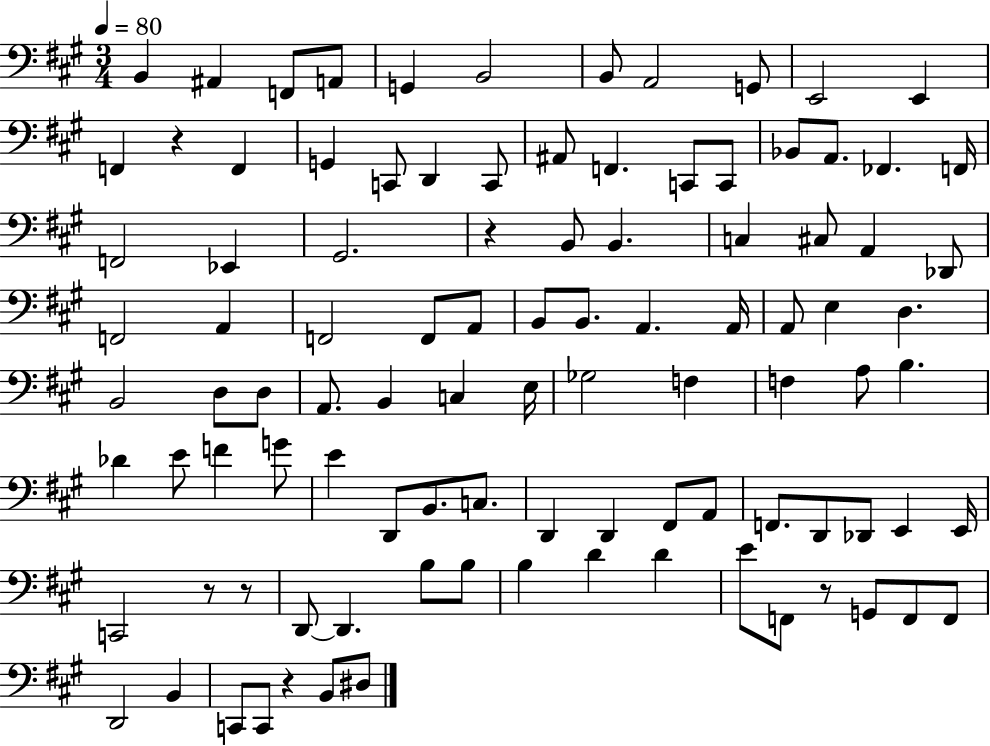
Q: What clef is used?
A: bass